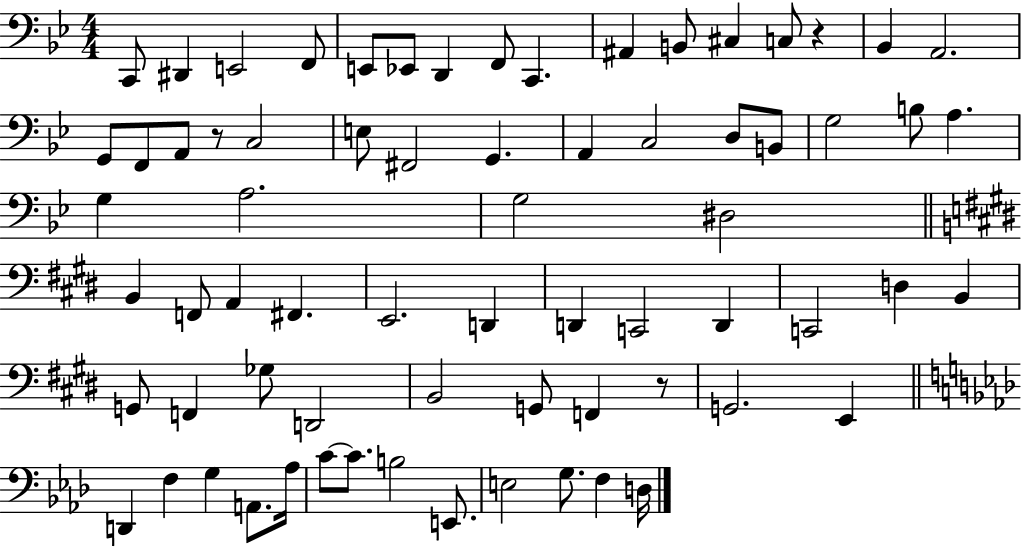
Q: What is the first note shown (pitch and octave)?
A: C2